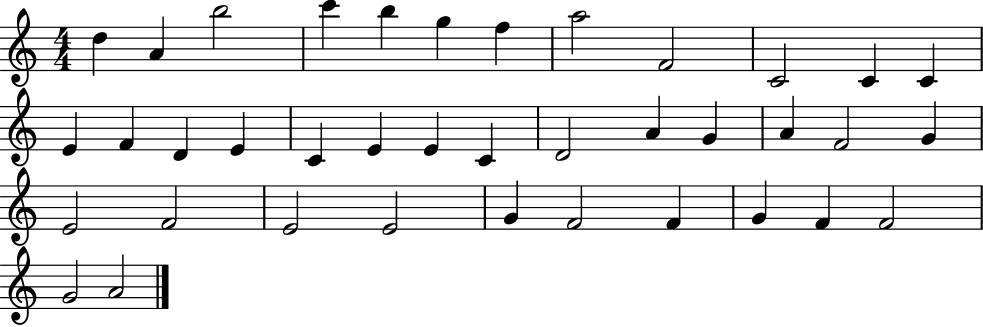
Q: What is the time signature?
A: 4/4